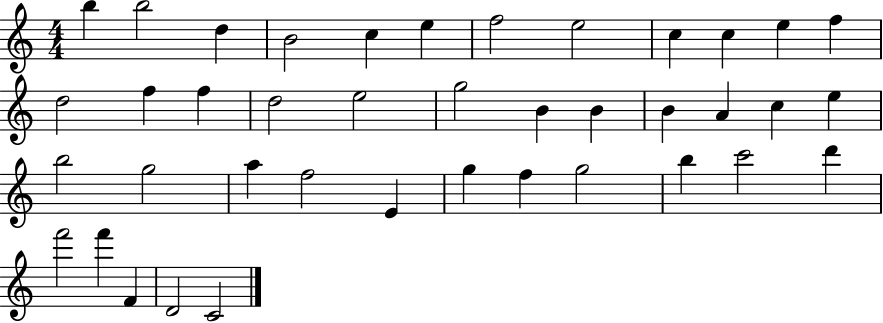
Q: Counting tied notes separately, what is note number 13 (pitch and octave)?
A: D5